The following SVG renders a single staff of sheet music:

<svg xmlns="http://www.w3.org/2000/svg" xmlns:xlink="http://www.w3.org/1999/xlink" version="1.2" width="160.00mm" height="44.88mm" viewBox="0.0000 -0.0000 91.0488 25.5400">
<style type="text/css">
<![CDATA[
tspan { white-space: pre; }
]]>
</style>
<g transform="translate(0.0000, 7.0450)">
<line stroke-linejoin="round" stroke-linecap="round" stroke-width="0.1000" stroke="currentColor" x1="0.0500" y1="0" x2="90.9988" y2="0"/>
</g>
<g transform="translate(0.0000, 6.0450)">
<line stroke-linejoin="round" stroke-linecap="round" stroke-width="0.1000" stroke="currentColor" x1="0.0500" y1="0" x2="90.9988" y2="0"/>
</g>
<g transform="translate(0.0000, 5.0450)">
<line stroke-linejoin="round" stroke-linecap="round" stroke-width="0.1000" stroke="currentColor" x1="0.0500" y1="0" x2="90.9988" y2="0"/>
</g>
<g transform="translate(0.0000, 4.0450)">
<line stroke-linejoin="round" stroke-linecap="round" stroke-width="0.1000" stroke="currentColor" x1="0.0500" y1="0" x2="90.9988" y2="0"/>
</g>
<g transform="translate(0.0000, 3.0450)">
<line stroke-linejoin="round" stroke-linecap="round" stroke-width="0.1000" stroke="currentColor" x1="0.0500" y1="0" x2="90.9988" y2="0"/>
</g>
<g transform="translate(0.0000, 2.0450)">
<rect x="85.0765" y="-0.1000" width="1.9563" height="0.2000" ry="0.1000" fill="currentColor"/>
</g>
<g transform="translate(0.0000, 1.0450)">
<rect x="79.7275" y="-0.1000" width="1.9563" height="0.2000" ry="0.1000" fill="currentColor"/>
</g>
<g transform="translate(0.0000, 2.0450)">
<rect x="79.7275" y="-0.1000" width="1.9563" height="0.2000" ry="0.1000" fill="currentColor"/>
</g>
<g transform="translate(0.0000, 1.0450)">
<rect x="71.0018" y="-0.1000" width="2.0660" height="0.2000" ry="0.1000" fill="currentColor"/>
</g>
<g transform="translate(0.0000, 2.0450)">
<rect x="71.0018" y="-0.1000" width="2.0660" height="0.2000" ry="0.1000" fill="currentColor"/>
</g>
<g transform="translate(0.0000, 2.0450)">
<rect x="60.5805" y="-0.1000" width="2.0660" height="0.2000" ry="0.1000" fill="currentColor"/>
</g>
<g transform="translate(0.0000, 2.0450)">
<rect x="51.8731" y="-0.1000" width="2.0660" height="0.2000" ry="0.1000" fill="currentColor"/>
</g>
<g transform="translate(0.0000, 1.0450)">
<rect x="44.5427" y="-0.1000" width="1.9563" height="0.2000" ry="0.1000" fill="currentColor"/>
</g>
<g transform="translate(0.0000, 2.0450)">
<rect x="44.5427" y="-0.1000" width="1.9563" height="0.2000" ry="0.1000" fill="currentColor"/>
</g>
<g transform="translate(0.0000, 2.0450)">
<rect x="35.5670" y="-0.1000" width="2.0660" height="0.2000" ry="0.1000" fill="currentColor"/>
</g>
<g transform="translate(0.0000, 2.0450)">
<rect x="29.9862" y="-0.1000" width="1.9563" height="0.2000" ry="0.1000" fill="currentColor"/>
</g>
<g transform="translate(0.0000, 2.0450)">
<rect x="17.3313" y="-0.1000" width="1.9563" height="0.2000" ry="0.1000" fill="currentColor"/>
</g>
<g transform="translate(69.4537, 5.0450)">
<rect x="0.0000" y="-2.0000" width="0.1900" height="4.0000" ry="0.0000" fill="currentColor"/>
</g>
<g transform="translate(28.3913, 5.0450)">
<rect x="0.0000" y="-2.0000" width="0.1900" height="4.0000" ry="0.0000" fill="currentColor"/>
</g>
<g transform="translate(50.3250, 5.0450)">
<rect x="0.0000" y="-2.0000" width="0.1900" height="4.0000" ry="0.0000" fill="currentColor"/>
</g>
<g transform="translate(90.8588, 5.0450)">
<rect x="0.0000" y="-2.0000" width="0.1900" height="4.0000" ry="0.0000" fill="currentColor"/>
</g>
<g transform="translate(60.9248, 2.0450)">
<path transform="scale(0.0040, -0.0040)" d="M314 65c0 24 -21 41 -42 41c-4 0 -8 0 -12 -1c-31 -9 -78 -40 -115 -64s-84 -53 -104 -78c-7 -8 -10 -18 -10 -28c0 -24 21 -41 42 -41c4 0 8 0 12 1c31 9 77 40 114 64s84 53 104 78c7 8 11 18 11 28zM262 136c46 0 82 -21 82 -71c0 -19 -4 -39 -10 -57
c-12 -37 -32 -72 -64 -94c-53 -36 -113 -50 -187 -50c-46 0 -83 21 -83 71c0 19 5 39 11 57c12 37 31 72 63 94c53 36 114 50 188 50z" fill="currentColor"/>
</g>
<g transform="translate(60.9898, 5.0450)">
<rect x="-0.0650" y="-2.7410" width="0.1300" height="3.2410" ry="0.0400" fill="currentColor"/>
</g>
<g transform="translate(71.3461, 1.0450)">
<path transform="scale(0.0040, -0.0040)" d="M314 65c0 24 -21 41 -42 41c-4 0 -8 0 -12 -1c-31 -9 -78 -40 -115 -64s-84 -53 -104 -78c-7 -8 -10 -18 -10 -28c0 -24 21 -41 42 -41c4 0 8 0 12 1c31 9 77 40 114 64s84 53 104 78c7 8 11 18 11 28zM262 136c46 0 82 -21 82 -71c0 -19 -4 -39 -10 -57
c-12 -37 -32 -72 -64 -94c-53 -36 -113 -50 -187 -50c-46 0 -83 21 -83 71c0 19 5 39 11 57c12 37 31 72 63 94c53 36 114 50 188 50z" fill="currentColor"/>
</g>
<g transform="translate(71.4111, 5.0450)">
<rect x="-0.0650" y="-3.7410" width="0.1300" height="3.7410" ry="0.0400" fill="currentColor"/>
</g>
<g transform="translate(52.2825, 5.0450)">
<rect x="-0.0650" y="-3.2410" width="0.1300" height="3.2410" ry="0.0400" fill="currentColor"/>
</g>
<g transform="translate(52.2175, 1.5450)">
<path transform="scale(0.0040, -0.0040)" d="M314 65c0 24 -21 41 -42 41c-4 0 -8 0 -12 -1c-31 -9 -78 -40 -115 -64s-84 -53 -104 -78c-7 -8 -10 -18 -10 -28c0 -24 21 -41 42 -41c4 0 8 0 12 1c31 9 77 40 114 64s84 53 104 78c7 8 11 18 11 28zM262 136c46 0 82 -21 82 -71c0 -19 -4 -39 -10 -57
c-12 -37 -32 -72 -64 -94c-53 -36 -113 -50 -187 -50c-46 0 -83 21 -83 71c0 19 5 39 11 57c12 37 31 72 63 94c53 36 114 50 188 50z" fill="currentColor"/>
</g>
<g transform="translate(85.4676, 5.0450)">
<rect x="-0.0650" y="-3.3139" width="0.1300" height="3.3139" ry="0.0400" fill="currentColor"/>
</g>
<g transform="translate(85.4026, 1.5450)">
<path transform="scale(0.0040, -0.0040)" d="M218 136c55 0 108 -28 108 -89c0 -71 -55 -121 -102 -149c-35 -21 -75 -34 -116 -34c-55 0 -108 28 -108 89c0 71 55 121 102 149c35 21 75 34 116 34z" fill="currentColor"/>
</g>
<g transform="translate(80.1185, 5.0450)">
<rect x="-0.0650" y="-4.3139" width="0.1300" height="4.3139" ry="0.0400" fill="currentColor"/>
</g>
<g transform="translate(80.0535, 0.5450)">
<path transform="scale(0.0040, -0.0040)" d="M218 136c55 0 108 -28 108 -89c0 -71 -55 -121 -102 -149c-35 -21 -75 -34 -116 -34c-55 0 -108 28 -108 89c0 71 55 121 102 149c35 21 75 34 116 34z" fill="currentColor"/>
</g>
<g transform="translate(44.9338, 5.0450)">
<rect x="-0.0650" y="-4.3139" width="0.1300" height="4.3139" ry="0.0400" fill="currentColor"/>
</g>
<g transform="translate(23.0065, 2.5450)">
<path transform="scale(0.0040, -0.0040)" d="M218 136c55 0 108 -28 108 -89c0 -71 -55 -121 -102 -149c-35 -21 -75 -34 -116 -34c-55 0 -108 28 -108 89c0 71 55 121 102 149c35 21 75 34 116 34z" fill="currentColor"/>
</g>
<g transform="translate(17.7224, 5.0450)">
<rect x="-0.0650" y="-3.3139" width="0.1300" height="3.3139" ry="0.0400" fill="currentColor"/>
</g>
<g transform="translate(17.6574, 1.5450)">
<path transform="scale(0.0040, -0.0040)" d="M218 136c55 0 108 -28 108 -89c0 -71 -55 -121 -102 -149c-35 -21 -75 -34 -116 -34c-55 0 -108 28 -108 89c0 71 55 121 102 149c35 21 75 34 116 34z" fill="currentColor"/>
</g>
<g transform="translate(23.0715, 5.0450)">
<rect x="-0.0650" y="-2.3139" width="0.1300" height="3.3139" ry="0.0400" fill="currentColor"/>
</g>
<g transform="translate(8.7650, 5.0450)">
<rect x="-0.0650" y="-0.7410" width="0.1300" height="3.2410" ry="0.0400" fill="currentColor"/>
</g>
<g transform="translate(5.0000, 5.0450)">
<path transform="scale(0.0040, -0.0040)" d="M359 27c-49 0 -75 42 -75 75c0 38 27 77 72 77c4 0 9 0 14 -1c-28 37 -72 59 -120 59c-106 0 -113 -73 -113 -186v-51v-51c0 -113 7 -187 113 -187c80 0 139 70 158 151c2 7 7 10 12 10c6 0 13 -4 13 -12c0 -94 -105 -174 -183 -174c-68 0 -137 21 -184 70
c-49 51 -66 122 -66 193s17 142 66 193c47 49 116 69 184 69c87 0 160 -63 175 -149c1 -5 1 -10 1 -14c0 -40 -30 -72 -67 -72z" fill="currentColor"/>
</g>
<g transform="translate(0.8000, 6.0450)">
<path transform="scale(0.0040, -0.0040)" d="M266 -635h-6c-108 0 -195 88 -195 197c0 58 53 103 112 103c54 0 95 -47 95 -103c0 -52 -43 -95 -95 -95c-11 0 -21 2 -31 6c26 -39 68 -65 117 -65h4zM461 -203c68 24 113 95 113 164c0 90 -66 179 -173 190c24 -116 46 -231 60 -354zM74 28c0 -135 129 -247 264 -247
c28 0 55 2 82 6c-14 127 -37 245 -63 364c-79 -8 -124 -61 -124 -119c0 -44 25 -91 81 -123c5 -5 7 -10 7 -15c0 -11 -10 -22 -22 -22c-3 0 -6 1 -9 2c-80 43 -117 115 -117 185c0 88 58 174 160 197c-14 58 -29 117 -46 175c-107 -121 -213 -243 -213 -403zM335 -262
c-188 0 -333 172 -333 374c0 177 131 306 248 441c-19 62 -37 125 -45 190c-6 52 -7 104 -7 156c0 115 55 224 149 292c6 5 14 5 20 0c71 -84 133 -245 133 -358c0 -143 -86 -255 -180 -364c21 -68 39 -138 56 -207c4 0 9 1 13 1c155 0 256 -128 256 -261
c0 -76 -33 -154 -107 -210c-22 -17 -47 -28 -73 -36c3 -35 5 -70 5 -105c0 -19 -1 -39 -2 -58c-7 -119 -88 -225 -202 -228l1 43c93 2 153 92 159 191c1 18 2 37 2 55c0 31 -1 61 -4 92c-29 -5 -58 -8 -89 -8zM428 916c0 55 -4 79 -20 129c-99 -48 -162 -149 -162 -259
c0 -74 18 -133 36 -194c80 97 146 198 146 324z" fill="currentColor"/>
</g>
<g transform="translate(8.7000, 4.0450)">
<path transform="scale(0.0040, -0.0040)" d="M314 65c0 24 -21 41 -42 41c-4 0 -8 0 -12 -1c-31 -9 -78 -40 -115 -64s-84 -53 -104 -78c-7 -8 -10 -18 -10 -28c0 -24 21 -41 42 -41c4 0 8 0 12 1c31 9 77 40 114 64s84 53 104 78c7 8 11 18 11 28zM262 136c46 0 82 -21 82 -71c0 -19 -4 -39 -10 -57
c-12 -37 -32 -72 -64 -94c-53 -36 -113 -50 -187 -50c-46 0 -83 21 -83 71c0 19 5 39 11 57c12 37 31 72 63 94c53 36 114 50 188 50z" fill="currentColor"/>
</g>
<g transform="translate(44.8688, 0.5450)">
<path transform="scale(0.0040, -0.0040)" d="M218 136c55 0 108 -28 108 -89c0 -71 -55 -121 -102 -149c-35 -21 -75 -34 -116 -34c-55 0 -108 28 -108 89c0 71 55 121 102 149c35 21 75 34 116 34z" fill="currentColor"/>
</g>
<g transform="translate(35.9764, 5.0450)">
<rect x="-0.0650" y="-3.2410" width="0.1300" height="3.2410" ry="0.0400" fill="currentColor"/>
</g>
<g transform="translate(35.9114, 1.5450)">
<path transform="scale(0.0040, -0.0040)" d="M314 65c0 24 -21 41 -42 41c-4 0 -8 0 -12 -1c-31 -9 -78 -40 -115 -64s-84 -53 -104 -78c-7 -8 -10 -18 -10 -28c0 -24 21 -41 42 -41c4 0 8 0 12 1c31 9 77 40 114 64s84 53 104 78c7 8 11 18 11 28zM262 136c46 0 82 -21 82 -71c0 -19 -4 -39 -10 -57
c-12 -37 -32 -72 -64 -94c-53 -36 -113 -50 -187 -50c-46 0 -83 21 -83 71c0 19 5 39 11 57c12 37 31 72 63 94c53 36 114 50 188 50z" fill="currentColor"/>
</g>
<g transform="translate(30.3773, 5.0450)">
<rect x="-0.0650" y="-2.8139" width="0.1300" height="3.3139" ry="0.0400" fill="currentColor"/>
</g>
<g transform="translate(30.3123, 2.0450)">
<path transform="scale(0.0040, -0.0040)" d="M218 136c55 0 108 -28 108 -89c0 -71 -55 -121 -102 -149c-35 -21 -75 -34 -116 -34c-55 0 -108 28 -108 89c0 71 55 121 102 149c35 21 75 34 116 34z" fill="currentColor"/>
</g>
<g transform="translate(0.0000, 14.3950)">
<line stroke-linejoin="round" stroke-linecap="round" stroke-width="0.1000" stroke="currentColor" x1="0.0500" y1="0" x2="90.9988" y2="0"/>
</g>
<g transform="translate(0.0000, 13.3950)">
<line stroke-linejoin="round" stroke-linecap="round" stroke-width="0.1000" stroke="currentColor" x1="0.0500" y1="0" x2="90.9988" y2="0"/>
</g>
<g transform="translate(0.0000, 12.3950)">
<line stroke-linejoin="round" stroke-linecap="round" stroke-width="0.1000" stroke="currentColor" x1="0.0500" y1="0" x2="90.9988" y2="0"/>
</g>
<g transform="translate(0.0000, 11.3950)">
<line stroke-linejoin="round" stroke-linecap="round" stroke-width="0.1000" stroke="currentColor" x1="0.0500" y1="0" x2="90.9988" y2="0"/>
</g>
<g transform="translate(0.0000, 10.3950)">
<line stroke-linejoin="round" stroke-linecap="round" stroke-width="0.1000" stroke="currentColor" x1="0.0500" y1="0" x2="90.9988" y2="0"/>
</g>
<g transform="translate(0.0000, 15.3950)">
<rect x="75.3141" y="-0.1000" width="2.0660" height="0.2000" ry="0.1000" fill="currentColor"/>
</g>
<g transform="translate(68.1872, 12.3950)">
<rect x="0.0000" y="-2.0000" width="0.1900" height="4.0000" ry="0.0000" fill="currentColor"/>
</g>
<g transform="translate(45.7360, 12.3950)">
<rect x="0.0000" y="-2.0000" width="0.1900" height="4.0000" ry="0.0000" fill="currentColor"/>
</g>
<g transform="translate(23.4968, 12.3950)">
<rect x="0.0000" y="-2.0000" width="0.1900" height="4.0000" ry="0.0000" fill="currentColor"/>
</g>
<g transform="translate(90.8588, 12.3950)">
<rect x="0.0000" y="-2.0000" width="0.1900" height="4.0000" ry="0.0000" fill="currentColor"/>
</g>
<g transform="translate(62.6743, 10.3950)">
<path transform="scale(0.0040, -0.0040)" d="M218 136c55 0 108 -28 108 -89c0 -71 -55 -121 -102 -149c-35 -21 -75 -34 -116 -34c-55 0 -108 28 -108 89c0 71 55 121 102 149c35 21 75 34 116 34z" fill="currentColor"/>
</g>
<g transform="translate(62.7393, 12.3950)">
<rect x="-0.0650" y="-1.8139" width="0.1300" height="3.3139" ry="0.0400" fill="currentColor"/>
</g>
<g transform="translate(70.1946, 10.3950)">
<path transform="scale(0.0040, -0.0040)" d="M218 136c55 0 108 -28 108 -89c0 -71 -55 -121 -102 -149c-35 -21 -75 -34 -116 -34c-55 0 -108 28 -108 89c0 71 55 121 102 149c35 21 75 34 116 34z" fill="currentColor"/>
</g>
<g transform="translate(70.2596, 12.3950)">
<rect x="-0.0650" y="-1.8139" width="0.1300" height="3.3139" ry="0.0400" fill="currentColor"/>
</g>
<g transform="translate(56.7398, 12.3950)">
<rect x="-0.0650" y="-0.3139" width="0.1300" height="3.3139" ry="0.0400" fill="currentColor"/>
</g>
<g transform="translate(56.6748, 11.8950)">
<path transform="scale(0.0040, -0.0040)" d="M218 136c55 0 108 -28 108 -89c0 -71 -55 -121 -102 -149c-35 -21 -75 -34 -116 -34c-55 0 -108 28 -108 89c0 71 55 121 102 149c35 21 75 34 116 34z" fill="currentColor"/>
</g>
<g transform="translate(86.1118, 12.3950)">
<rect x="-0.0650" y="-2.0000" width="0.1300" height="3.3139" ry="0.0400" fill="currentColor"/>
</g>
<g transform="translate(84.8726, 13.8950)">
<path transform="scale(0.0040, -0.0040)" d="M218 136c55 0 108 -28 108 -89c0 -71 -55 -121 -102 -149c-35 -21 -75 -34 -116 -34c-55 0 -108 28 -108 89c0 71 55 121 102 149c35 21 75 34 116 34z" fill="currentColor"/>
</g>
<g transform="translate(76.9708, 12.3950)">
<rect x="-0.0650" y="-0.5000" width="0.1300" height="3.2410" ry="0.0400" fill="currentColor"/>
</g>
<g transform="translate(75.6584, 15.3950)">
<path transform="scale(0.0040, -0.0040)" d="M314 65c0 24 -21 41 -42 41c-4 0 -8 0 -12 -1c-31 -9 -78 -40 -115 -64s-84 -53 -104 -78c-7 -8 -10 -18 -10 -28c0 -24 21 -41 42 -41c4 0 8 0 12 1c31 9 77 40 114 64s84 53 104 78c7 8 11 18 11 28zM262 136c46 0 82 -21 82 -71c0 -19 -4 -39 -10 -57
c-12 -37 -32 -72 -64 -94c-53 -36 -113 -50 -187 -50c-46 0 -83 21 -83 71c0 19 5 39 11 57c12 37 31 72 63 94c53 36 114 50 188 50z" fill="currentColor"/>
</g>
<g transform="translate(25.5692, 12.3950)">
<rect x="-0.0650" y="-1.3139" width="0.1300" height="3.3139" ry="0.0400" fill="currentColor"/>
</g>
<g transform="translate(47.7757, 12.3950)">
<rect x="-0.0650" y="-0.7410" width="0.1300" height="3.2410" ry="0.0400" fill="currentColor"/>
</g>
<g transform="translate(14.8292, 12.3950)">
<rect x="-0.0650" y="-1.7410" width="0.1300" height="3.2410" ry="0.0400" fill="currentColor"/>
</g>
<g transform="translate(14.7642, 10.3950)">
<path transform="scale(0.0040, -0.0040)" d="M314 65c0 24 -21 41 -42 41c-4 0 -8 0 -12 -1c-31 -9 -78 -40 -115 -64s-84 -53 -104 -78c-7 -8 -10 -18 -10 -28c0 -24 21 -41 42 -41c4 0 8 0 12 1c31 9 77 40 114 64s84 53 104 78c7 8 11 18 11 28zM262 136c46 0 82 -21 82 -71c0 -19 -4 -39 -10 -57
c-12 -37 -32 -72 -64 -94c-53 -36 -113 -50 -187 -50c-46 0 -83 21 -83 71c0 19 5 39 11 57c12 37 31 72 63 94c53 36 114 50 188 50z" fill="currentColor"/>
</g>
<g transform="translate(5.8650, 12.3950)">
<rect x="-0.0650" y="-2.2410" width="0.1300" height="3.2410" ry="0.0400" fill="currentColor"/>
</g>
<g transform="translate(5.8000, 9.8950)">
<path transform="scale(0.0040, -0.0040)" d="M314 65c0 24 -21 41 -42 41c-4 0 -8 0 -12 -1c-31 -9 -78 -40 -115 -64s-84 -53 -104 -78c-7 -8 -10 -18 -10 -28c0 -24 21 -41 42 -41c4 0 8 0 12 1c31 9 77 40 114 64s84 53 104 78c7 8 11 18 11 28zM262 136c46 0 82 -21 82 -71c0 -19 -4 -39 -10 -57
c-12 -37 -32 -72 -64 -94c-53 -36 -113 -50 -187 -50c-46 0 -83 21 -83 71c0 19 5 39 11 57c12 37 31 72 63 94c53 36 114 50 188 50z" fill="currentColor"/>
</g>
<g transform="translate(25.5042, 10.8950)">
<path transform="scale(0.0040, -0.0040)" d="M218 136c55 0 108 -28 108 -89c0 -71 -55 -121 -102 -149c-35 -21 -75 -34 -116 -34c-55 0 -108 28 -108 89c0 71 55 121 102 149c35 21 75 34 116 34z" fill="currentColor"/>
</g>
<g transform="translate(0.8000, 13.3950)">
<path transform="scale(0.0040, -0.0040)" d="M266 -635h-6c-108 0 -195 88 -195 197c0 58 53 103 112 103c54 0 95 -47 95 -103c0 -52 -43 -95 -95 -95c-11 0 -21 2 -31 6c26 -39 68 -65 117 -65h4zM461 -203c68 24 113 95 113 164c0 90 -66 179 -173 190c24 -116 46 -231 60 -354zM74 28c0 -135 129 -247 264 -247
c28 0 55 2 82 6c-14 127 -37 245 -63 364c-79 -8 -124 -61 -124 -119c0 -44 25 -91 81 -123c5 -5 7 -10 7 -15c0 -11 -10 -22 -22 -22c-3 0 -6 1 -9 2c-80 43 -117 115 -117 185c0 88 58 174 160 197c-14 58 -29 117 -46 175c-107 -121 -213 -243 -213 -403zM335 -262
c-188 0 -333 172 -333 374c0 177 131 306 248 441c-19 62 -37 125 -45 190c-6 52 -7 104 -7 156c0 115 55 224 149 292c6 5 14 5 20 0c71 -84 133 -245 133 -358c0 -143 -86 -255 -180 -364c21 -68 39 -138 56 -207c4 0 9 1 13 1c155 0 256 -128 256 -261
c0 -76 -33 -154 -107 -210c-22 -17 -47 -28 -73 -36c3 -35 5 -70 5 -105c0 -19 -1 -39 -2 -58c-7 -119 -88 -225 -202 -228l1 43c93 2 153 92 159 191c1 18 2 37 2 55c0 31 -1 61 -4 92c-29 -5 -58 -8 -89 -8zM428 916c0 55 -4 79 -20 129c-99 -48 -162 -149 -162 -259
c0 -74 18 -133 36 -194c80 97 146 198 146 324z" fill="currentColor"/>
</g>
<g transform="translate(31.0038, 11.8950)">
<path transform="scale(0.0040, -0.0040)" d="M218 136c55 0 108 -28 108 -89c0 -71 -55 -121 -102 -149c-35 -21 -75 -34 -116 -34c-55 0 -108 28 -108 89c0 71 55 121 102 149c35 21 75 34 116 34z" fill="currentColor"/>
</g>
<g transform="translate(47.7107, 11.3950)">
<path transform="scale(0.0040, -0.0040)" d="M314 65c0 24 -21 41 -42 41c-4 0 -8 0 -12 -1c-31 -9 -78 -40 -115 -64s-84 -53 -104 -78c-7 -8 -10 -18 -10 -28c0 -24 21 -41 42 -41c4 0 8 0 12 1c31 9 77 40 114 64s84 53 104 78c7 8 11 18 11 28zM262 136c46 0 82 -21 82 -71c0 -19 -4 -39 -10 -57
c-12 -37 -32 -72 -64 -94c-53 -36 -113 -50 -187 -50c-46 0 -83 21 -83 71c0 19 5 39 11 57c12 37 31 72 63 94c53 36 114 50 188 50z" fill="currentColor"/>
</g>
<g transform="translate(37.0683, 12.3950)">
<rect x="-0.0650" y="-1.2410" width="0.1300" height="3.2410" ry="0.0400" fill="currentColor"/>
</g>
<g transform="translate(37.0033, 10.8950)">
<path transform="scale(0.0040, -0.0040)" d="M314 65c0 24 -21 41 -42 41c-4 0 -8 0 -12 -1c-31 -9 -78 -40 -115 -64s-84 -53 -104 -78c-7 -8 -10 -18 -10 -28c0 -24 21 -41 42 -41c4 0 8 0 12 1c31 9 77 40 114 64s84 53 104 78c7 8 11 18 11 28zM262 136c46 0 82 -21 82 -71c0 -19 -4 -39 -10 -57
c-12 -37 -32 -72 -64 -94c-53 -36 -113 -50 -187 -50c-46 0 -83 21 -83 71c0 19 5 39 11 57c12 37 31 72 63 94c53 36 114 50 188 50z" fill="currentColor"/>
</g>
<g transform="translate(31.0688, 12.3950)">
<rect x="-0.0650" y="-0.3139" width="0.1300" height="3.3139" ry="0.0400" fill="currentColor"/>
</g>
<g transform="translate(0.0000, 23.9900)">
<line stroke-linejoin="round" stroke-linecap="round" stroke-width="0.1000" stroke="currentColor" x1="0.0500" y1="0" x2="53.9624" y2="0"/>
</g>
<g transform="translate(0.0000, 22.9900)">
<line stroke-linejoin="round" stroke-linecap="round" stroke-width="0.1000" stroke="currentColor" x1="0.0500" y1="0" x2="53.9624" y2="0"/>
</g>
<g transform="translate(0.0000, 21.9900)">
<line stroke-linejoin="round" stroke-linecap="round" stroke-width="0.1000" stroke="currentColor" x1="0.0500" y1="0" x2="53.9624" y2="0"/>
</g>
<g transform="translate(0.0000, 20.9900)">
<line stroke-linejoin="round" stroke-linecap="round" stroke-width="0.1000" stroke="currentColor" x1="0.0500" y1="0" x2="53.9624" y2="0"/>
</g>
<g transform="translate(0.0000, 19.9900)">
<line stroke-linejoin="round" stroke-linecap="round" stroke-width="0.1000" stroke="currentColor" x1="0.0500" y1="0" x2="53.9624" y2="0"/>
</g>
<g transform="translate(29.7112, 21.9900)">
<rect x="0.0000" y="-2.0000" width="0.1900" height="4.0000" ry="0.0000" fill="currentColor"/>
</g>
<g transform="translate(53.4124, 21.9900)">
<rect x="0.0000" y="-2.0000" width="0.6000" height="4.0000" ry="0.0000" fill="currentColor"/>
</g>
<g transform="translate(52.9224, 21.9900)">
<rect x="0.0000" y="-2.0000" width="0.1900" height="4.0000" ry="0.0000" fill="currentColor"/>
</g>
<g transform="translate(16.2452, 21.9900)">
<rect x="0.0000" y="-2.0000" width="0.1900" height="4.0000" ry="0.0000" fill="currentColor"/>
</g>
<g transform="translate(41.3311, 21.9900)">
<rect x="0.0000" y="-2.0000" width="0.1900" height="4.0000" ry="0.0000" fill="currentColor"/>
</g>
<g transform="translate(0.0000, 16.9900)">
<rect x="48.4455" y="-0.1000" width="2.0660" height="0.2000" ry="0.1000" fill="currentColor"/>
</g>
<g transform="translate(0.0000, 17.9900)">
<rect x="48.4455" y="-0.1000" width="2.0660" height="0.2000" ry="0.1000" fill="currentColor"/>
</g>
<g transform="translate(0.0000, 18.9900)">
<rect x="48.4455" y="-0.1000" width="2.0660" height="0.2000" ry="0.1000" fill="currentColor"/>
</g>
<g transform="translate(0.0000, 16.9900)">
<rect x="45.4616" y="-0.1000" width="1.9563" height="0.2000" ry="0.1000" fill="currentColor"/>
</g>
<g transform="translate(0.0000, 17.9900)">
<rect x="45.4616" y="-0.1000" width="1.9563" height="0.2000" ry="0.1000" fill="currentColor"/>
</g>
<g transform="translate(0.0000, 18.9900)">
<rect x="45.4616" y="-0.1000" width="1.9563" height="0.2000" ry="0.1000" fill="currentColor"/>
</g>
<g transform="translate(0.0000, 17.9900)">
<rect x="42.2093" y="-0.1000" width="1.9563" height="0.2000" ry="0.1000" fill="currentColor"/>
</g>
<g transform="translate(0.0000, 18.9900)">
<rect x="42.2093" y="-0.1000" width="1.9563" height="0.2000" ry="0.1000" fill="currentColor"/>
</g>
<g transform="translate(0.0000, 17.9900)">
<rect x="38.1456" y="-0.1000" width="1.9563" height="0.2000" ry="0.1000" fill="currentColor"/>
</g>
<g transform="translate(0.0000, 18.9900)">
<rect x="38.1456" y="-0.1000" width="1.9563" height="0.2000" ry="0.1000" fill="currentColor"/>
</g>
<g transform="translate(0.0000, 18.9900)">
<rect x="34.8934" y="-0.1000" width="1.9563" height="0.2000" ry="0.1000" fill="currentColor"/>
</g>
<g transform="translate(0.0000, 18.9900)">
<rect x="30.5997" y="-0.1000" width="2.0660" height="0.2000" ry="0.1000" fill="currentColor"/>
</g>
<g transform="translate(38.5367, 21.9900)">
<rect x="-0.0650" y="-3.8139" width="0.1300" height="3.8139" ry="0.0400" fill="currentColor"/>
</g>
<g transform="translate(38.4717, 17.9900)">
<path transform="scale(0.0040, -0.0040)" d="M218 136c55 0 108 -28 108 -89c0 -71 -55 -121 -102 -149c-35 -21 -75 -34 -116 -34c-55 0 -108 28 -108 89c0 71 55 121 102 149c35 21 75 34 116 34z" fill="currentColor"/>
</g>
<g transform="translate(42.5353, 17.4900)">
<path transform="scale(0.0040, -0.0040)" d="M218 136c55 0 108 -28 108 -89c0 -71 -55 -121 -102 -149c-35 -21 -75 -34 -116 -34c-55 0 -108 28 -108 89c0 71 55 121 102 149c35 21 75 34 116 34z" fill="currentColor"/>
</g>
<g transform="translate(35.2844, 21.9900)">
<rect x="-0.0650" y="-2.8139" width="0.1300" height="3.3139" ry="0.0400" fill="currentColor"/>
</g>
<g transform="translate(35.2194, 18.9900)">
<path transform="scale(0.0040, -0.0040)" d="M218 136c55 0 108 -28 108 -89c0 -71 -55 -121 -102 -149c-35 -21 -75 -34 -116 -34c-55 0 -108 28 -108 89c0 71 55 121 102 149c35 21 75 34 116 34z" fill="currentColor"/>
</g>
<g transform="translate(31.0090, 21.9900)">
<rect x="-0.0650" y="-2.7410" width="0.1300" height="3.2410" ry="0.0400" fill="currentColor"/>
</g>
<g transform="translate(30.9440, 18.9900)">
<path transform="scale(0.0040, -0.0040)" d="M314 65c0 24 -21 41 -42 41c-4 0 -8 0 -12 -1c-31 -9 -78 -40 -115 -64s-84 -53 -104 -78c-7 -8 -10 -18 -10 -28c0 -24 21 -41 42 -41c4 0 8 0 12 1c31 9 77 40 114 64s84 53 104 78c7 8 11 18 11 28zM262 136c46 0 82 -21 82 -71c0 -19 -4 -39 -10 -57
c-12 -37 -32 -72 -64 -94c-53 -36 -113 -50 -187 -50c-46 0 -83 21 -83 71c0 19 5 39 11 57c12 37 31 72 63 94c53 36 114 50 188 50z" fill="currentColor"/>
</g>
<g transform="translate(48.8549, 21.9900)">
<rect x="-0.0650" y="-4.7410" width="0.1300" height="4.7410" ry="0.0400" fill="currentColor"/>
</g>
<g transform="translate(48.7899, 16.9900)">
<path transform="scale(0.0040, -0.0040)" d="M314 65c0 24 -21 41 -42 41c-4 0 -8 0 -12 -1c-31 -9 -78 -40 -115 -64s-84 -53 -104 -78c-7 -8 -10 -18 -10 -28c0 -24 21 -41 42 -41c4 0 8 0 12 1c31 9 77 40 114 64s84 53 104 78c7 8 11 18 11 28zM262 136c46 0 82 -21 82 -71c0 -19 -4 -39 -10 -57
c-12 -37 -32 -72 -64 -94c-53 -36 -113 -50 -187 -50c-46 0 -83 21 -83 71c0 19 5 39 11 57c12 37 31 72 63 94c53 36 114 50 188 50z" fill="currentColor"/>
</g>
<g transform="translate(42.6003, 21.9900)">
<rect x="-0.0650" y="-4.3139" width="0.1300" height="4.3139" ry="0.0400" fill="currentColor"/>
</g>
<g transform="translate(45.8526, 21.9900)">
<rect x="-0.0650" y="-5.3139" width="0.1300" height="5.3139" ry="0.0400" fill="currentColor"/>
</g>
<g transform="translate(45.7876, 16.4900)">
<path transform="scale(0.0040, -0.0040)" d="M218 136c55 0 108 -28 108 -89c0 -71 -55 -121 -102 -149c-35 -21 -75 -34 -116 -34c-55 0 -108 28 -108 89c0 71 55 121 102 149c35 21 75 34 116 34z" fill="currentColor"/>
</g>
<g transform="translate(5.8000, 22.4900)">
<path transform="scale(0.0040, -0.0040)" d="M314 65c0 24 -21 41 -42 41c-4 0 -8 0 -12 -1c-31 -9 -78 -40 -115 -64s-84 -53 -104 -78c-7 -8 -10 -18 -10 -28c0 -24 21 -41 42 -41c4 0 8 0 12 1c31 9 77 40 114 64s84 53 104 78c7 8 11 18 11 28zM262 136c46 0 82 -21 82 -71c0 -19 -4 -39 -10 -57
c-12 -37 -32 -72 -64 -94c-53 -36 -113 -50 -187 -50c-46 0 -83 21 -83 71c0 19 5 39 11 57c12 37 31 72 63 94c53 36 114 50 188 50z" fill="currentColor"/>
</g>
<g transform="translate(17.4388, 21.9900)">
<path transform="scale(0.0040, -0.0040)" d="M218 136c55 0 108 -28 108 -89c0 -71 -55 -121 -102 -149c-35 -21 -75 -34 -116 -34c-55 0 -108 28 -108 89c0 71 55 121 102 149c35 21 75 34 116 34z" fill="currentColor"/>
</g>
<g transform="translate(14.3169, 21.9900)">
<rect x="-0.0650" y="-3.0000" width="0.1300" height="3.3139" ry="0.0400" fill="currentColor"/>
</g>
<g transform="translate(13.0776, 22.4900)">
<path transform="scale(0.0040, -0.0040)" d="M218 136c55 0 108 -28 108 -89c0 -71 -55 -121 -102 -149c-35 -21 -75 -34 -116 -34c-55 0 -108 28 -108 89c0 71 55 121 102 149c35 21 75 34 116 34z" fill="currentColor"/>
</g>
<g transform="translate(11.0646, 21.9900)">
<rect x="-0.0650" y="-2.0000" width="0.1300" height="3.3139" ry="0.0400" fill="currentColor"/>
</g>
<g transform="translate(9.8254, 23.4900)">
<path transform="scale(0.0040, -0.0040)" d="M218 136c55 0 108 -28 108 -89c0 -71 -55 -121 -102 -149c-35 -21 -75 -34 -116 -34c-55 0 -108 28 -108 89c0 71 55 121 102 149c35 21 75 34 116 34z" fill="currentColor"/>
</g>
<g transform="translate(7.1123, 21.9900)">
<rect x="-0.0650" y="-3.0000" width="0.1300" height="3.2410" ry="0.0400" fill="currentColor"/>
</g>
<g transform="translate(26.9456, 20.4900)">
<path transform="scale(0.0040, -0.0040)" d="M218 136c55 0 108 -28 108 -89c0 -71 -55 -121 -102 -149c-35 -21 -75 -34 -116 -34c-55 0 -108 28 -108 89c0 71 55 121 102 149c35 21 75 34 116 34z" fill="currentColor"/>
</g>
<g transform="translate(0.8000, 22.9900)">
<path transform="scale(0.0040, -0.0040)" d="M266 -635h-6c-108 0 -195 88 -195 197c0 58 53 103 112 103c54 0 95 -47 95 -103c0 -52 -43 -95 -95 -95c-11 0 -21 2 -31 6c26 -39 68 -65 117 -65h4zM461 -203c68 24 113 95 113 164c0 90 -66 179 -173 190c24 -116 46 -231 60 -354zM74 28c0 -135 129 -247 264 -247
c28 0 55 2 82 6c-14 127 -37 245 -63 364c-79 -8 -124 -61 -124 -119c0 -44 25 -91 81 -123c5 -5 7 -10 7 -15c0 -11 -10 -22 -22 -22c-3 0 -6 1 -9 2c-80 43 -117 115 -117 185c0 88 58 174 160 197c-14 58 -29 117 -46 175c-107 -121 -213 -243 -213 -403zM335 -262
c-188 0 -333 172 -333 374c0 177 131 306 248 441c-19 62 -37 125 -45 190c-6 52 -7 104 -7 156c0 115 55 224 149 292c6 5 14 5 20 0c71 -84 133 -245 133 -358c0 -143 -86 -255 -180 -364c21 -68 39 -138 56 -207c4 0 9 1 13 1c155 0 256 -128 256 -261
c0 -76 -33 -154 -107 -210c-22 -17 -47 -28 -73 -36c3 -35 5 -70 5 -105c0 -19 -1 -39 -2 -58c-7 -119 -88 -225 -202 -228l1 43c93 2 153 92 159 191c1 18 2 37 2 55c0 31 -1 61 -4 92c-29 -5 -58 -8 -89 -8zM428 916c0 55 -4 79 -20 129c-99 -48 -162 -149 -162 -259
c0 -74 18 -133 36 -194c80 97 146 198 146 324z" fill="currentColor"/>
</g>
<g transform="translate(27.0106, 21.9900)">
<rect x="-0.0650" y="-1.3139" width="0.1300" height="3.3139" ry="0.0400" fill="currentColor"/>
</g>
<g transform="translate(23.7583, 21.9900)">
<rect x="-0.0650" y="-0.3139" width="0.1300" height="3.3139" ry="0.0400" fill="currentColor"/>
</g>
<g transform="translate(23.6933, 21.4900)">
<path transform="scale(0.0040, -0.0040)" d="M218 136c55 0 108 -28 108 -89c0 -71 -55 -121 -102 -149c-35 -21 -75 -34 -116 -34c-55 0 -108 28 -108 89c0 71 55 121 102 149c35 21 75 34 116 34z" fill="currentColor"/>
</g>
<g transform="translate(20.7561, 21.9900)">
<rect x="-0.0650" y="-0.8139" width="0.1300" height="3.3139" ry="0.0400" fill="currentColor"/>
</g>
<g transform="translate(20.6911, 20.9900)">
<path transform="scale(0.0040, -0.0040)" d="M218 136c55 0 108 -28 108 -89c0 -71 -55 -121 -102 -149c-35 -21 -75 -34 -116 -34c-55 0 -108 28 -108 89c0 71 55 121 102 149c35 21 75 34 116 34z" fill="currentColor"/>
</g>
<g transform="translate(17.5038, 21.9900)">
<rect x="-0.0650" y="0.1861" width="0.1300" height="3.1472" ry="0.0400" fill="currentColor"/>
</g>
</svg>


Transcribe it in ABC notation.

X:1
T:
M:C
L:1/8
K:C
d4 b2 g2 | a2 b4 d'2 | b4 a4 | c'4 d'2 b2 |
g4 f4 | e2 c2 e4 | d4 c2 f2 | f2 C4 F2 |
A4 F2 A2 | B2 d2 c2 e2 | a4 a2 c'2 | d'2 f'2 e'4 |]